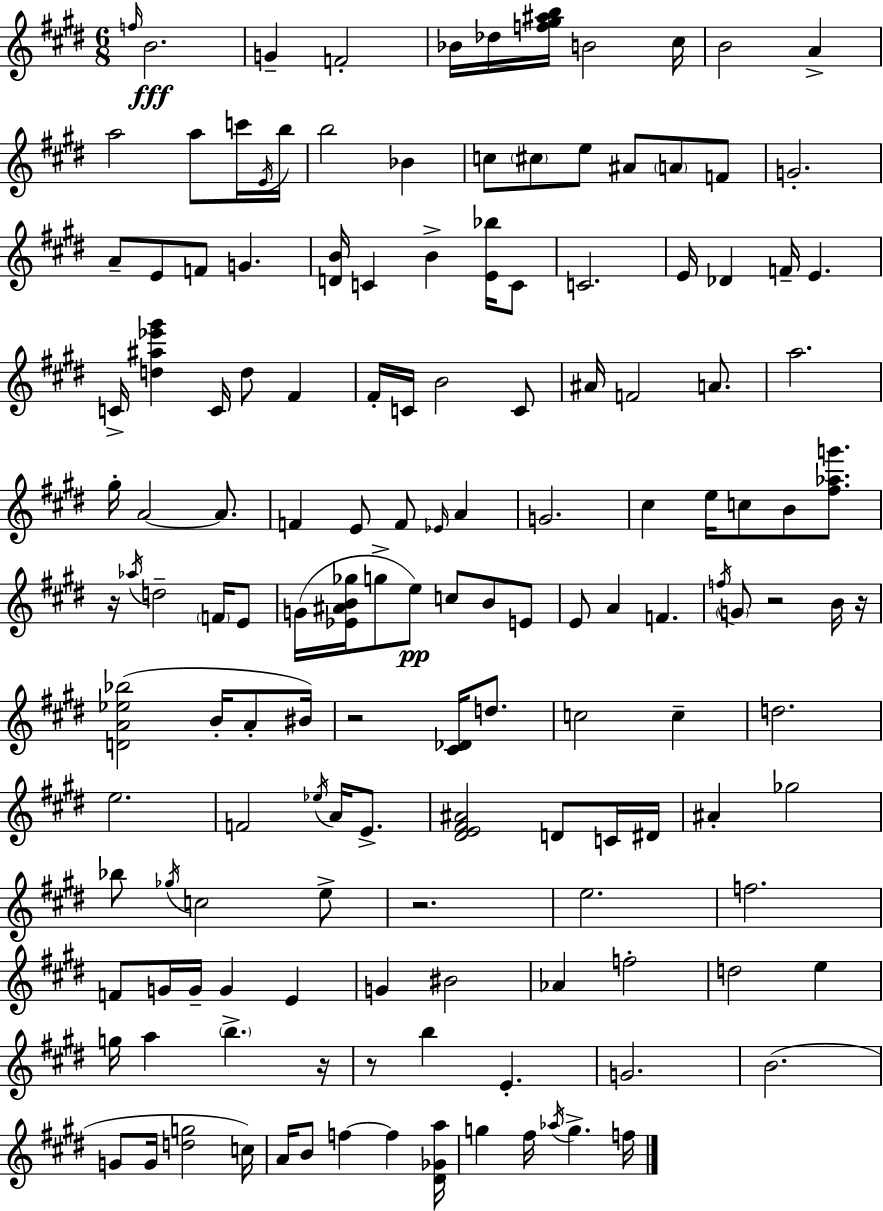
{
  \clef treble
  \numericTimeSignature
  \time 6/8
  \key e \major
  \grace { f''16 }\fff b'2. | g'4-- f'2-. | bes'16 des''16 <f'' gis'' ais'' b''>16 b'2 cis''16 | b'2 a'4-> | \break a''2 a''8 c'''16 \acciaccatura { e'16 } b''16 | b''2 bes'4 | c''8 \parenthesize cis''8 e''8 ais'8 \parenthesize a'8 f'8 | g'2.-. | \break a'8-- e'8 f'8 g'4. | <d' b'>16 c'4 b'4-> <e' bes''>16 c'8 | c'2. | e'16 des'4 f'16-- e'4. | \break c'16-> <d'' ais'' ees''' gis'''>4 c'16 d''8 fis'4 | fis'16-. c'16 b'2 c'8 | ais'16 f'2 a'8. | a''2. | \break gis''16-. a'2~ a'8. | f'4 e'8 f'8 \grace { ees'16 } a'4 | g'2. | cis''4 e''16 c''8 b'8 <fis'' aes'' g'''>8. | \break r16 \acciaccatura { aes''16 } d''2-- \parenthesize f'16 e'8 | g'16( <ees' ais' b' ges''>16 g''8-> e''8\pp) c''8 b'8 e'8 | e'8 a'4 f'4. | \acciaccatura { f''16 } \parenthesize g'8 r2 b'16 r16 | \break <d' a' ees'' bes''>2( b'16-. a'8-. bis'16) | r2 <cis' des'>16 d''8. | c''2 c''4-- | d''2. | \break e''2. | f'2 \acciaccatura { ees''16 } a'16 e'8.-> | <dis' e' fis' ais'>2 d'8 c'16 dis'16 | ais'4-. ges''2 | \break bes''8 \acciaccatura { ges''16 } c''2 e''8-> | r2. | e''2. | f''2. | \break f'8 g'16 g'16-- g'4 e'4 | g'4 bis'2 | aes'4 f''2-. | d''2 e''4 | \break g''16 a''4 \parenthesize b''4.-> r16 | r8 b''4 e'4.-. | g'2. | b'2.( | \break g'8 g'16 <d'' g''>2 c''16) | a'16 b'8 f''4~ f''4 <dis' ges' a''>16 | g''4 fis''16 \acciaccatura { aes''16 } g''4.-> f''16 | \bar "|."
}